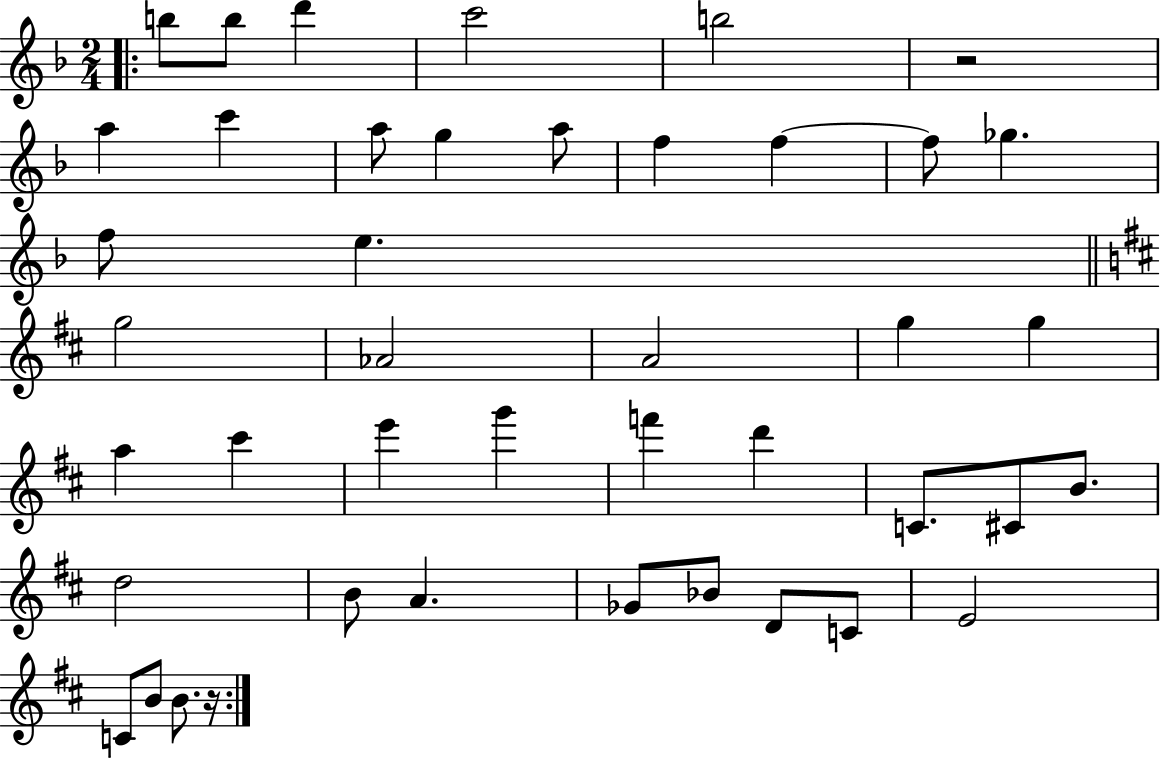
B5/e B5/e D6/q C6/h B5/h R/h A5/q C6/q A5/e G5/q A5/e F5/q F5/q F5/e Gb5/q. F5/e E5/q. G5/h Ab4/h A4/h G5/q G5/q A5/q C#6/q E6/q G6/q F6/q D6/q C4/e. C#4/e B4/e. D5/h B4/e A4/q. Gb4/e Bb4/e D4/e C4/e E4/h C4/e B4/e B4/e. R/s